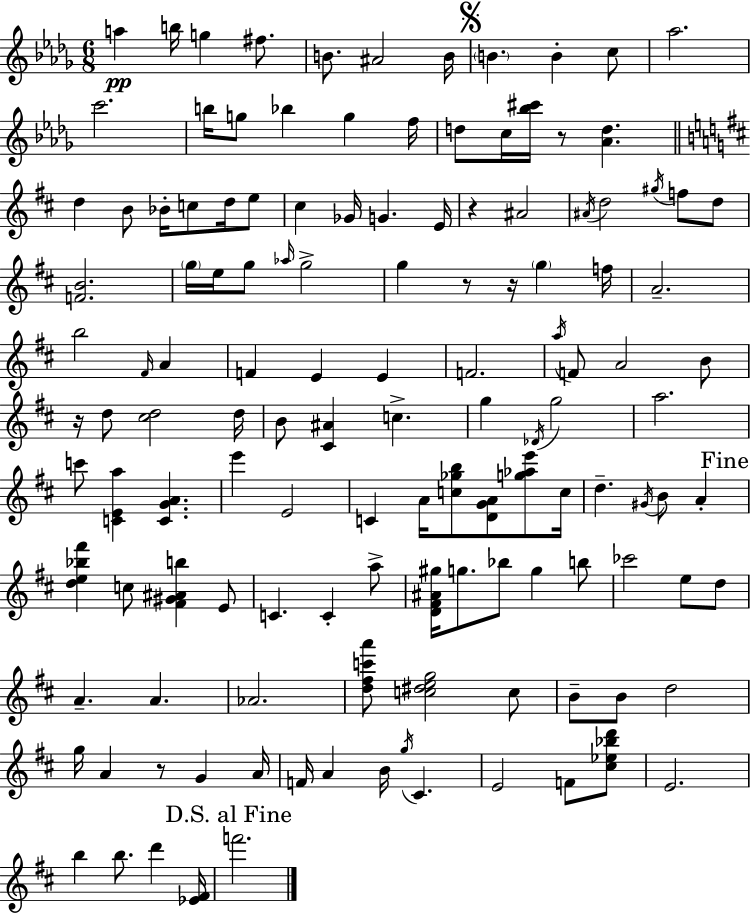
{
  \clef treble
  \numericTimeSignature
  \time 6/8
  \key bes \minor
  a''4\pp b''16 g''4 fis''8. | b'8. ais'2 b'16 | \mark \markup { \musicglyph "scripts.segno" } \parenthesize b'4. b'4-. c''8 | aes''2. | \break c'''2. | b''16 g''8 bes''4 g''4 f''16 | d''8 c''16 <bes'' cis'''>16 r8 <aes' d''>4. | \bar "||" \break \key d \major d''4 b'8 bes'16-. c''8 d''16 e''8 | cis''4 ges'16 g'4. e'16 | r4 ais'2 | \acciaccatura { ais'16 } d''2 \acciaccatura { gis''16 } f''8 d''8 | \break <f' b'>2. | \parenthesize g''16 e''16 g''8 \grace { aes''16 } g''2-> | g''4 r8 r16 \parenthesize g''4 f''16 | a'2.-- | \break b''2 \grace { fis'16 } a'4 | f'4 e'4 e'4 | f'2. | \acciaccatura { a''16 } f'8 a'2 b'8 | \break r16 d''8 <cis'' d''>2 d''16 | b'8 <cis' ais'>4 c''4.-> | g''4 \acciaccatura { des'16 } g''2 | a''2. | \break c'''8 <c' e' a''>4 <c' g' a'>4. | e'''4 e'2 | c'4 a'16 <c'' ges'' b''>8 <d' g' a'>8 <g'' aes'' e'''>8 c''16 | d''4.-- \acciaccatura { gis'16 } b'8 a'4-. | \break \once \override Score.RehearsalMark.break-visibility = #begin-of-line-invisible \once \override Score.RehearsalMark.self-alignment-X = #RIGHT \mark "Fine" <d'' e'' bes'' fis'''>4 c''8 <fis' gis' ais' b''>4 e'8 | c'4. c'4-. a''8-> | <d' fis' ais' gis''>16 g''8. bes''8 g''4 b''8 | ces'''2 e''8 d''8 | \break a'4.-- a'4. | aes'2. | <d'' fis'' c''' a'''>8 <c'' dis'' e'' g''>2 c''8 | b'8-- b'8 d''2 | \break g''16 a'4 r8 g'4 a'16 | f'16 a'4 b'16 \acciaccatura { g''16 } cis'4. | e'2 f'8 <cis'' ees'' bes'' d'''>8 | e'2. | \break b''4 b''8. d'''4 <ees' fis'>16 | f'''2. | \once \override Score.RehearsalMark.break-visibility = #begin-of-line-invisible \once \override Score.RehearsalMark.self-alignment-X = #RIGHT \mark "D.S. al Fine" \bar "|."
}